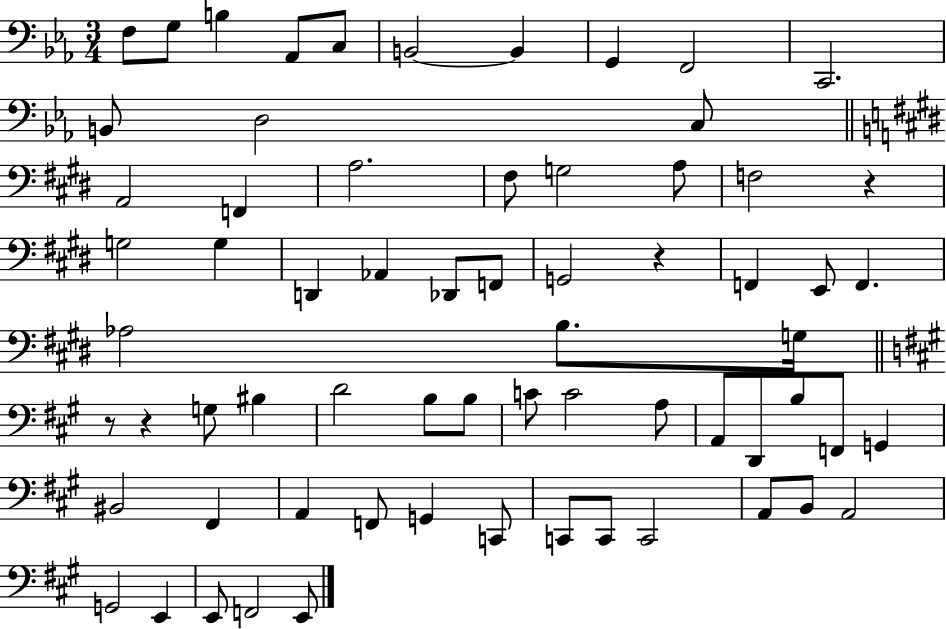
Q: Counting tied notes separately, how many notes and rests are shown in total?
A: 67